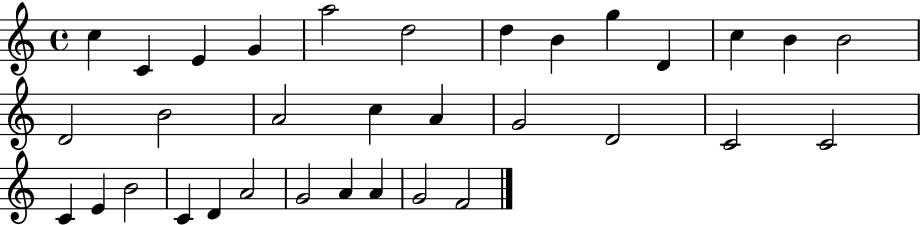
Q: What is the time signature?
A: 4/4